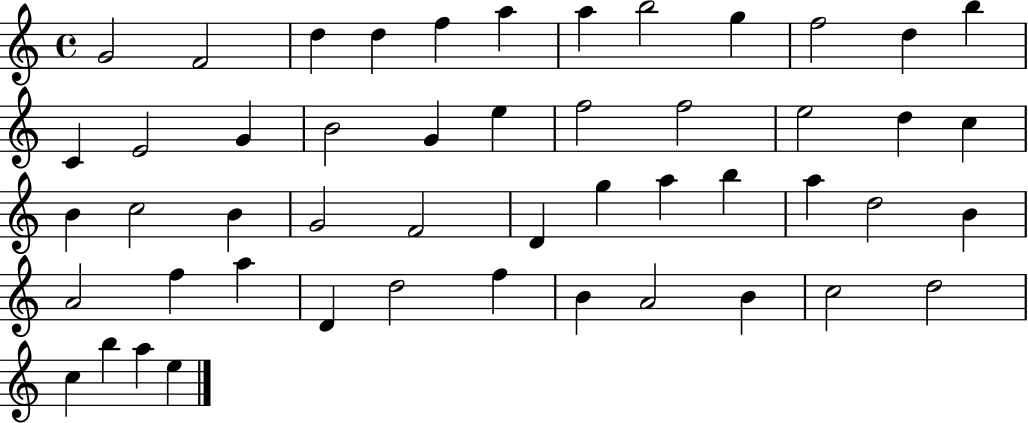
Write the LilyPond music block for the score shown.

{
  \clef treble
  \time 4/4
  \defaultTimeSignature
  \key c \major
  g'2 f'2 | d''4 d''4 f''4 a''4 | a''4 b''2 g''4 | f''2 d''4 b''4 | \break c'4 e'2 g'4 | b'2 g'4 e''4 | f''2 f''2 | e''2 d''4 c''4 | \break b'4 c''2 b'4 | g'2 f'2 | d'4 g''4 a''4 b''4 | a''4 d''2 b'4 | \break a'2 f''4 a''4 | d'4 d''2 f''4 | b'4 a'2 b'4 | c''2 d''2 | \break c''4 b''4 a''4 e''4 | \bar "|."
}